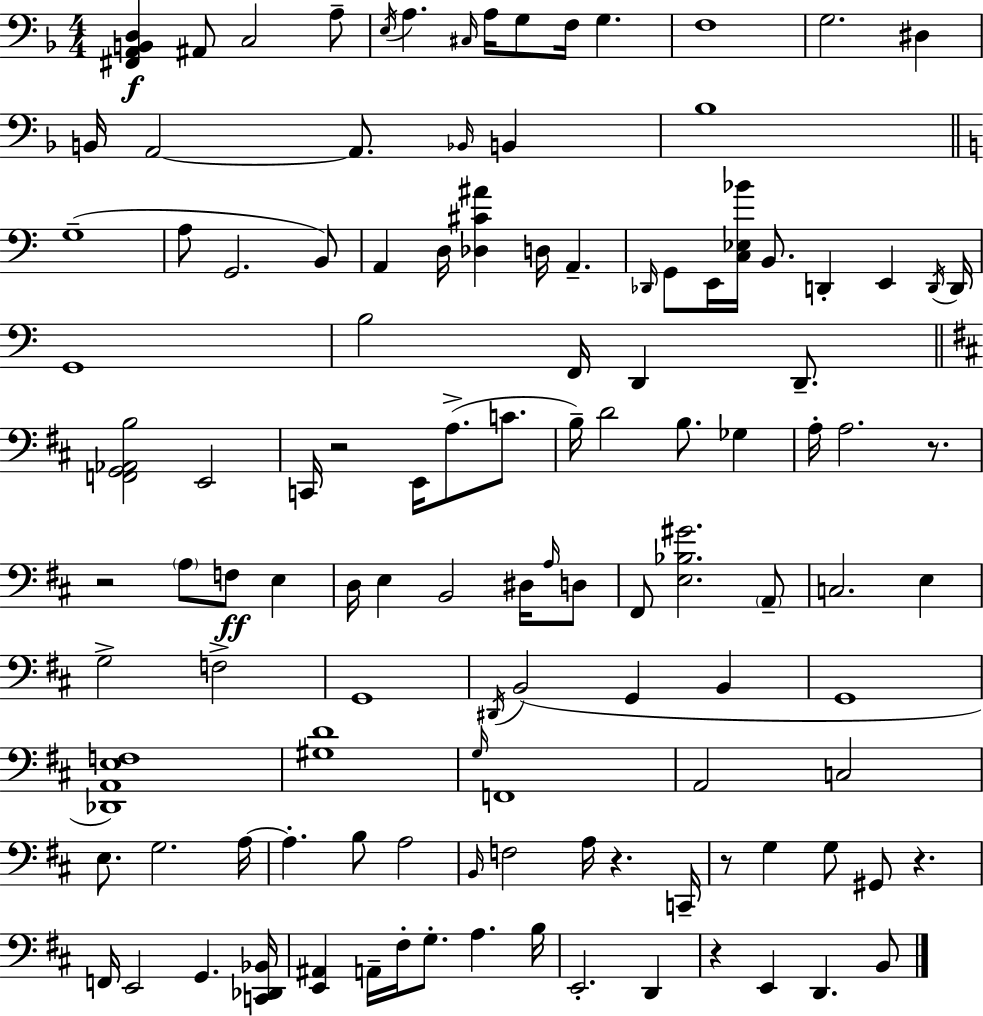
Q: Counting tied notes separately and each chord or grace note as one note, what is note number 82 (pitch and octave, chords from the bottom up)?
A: A2